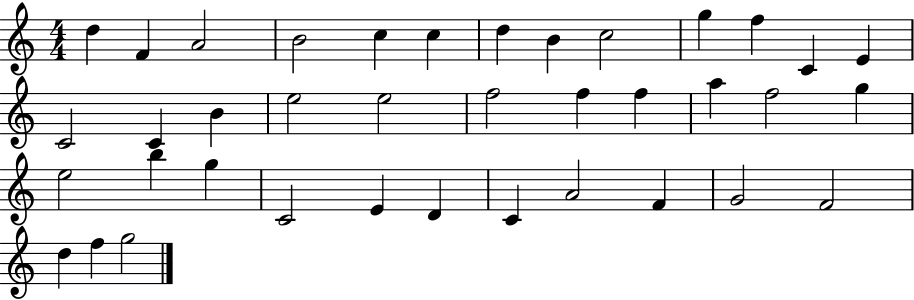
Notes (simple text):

D5/q F4/q A4/h B4/h C5/q C5/q D5/q B4/q C5/h G5/q F5/q C4/q E4/q C4/h C4/q B4/q E5/h E5/h F5/h F5/q F5/q A5/q F5/h G5/q E5/h B5/q G5/q C4/h E4/q D4/q C4/q A4/h F4/q G4/h F4/h D5/q F5/q G5/h